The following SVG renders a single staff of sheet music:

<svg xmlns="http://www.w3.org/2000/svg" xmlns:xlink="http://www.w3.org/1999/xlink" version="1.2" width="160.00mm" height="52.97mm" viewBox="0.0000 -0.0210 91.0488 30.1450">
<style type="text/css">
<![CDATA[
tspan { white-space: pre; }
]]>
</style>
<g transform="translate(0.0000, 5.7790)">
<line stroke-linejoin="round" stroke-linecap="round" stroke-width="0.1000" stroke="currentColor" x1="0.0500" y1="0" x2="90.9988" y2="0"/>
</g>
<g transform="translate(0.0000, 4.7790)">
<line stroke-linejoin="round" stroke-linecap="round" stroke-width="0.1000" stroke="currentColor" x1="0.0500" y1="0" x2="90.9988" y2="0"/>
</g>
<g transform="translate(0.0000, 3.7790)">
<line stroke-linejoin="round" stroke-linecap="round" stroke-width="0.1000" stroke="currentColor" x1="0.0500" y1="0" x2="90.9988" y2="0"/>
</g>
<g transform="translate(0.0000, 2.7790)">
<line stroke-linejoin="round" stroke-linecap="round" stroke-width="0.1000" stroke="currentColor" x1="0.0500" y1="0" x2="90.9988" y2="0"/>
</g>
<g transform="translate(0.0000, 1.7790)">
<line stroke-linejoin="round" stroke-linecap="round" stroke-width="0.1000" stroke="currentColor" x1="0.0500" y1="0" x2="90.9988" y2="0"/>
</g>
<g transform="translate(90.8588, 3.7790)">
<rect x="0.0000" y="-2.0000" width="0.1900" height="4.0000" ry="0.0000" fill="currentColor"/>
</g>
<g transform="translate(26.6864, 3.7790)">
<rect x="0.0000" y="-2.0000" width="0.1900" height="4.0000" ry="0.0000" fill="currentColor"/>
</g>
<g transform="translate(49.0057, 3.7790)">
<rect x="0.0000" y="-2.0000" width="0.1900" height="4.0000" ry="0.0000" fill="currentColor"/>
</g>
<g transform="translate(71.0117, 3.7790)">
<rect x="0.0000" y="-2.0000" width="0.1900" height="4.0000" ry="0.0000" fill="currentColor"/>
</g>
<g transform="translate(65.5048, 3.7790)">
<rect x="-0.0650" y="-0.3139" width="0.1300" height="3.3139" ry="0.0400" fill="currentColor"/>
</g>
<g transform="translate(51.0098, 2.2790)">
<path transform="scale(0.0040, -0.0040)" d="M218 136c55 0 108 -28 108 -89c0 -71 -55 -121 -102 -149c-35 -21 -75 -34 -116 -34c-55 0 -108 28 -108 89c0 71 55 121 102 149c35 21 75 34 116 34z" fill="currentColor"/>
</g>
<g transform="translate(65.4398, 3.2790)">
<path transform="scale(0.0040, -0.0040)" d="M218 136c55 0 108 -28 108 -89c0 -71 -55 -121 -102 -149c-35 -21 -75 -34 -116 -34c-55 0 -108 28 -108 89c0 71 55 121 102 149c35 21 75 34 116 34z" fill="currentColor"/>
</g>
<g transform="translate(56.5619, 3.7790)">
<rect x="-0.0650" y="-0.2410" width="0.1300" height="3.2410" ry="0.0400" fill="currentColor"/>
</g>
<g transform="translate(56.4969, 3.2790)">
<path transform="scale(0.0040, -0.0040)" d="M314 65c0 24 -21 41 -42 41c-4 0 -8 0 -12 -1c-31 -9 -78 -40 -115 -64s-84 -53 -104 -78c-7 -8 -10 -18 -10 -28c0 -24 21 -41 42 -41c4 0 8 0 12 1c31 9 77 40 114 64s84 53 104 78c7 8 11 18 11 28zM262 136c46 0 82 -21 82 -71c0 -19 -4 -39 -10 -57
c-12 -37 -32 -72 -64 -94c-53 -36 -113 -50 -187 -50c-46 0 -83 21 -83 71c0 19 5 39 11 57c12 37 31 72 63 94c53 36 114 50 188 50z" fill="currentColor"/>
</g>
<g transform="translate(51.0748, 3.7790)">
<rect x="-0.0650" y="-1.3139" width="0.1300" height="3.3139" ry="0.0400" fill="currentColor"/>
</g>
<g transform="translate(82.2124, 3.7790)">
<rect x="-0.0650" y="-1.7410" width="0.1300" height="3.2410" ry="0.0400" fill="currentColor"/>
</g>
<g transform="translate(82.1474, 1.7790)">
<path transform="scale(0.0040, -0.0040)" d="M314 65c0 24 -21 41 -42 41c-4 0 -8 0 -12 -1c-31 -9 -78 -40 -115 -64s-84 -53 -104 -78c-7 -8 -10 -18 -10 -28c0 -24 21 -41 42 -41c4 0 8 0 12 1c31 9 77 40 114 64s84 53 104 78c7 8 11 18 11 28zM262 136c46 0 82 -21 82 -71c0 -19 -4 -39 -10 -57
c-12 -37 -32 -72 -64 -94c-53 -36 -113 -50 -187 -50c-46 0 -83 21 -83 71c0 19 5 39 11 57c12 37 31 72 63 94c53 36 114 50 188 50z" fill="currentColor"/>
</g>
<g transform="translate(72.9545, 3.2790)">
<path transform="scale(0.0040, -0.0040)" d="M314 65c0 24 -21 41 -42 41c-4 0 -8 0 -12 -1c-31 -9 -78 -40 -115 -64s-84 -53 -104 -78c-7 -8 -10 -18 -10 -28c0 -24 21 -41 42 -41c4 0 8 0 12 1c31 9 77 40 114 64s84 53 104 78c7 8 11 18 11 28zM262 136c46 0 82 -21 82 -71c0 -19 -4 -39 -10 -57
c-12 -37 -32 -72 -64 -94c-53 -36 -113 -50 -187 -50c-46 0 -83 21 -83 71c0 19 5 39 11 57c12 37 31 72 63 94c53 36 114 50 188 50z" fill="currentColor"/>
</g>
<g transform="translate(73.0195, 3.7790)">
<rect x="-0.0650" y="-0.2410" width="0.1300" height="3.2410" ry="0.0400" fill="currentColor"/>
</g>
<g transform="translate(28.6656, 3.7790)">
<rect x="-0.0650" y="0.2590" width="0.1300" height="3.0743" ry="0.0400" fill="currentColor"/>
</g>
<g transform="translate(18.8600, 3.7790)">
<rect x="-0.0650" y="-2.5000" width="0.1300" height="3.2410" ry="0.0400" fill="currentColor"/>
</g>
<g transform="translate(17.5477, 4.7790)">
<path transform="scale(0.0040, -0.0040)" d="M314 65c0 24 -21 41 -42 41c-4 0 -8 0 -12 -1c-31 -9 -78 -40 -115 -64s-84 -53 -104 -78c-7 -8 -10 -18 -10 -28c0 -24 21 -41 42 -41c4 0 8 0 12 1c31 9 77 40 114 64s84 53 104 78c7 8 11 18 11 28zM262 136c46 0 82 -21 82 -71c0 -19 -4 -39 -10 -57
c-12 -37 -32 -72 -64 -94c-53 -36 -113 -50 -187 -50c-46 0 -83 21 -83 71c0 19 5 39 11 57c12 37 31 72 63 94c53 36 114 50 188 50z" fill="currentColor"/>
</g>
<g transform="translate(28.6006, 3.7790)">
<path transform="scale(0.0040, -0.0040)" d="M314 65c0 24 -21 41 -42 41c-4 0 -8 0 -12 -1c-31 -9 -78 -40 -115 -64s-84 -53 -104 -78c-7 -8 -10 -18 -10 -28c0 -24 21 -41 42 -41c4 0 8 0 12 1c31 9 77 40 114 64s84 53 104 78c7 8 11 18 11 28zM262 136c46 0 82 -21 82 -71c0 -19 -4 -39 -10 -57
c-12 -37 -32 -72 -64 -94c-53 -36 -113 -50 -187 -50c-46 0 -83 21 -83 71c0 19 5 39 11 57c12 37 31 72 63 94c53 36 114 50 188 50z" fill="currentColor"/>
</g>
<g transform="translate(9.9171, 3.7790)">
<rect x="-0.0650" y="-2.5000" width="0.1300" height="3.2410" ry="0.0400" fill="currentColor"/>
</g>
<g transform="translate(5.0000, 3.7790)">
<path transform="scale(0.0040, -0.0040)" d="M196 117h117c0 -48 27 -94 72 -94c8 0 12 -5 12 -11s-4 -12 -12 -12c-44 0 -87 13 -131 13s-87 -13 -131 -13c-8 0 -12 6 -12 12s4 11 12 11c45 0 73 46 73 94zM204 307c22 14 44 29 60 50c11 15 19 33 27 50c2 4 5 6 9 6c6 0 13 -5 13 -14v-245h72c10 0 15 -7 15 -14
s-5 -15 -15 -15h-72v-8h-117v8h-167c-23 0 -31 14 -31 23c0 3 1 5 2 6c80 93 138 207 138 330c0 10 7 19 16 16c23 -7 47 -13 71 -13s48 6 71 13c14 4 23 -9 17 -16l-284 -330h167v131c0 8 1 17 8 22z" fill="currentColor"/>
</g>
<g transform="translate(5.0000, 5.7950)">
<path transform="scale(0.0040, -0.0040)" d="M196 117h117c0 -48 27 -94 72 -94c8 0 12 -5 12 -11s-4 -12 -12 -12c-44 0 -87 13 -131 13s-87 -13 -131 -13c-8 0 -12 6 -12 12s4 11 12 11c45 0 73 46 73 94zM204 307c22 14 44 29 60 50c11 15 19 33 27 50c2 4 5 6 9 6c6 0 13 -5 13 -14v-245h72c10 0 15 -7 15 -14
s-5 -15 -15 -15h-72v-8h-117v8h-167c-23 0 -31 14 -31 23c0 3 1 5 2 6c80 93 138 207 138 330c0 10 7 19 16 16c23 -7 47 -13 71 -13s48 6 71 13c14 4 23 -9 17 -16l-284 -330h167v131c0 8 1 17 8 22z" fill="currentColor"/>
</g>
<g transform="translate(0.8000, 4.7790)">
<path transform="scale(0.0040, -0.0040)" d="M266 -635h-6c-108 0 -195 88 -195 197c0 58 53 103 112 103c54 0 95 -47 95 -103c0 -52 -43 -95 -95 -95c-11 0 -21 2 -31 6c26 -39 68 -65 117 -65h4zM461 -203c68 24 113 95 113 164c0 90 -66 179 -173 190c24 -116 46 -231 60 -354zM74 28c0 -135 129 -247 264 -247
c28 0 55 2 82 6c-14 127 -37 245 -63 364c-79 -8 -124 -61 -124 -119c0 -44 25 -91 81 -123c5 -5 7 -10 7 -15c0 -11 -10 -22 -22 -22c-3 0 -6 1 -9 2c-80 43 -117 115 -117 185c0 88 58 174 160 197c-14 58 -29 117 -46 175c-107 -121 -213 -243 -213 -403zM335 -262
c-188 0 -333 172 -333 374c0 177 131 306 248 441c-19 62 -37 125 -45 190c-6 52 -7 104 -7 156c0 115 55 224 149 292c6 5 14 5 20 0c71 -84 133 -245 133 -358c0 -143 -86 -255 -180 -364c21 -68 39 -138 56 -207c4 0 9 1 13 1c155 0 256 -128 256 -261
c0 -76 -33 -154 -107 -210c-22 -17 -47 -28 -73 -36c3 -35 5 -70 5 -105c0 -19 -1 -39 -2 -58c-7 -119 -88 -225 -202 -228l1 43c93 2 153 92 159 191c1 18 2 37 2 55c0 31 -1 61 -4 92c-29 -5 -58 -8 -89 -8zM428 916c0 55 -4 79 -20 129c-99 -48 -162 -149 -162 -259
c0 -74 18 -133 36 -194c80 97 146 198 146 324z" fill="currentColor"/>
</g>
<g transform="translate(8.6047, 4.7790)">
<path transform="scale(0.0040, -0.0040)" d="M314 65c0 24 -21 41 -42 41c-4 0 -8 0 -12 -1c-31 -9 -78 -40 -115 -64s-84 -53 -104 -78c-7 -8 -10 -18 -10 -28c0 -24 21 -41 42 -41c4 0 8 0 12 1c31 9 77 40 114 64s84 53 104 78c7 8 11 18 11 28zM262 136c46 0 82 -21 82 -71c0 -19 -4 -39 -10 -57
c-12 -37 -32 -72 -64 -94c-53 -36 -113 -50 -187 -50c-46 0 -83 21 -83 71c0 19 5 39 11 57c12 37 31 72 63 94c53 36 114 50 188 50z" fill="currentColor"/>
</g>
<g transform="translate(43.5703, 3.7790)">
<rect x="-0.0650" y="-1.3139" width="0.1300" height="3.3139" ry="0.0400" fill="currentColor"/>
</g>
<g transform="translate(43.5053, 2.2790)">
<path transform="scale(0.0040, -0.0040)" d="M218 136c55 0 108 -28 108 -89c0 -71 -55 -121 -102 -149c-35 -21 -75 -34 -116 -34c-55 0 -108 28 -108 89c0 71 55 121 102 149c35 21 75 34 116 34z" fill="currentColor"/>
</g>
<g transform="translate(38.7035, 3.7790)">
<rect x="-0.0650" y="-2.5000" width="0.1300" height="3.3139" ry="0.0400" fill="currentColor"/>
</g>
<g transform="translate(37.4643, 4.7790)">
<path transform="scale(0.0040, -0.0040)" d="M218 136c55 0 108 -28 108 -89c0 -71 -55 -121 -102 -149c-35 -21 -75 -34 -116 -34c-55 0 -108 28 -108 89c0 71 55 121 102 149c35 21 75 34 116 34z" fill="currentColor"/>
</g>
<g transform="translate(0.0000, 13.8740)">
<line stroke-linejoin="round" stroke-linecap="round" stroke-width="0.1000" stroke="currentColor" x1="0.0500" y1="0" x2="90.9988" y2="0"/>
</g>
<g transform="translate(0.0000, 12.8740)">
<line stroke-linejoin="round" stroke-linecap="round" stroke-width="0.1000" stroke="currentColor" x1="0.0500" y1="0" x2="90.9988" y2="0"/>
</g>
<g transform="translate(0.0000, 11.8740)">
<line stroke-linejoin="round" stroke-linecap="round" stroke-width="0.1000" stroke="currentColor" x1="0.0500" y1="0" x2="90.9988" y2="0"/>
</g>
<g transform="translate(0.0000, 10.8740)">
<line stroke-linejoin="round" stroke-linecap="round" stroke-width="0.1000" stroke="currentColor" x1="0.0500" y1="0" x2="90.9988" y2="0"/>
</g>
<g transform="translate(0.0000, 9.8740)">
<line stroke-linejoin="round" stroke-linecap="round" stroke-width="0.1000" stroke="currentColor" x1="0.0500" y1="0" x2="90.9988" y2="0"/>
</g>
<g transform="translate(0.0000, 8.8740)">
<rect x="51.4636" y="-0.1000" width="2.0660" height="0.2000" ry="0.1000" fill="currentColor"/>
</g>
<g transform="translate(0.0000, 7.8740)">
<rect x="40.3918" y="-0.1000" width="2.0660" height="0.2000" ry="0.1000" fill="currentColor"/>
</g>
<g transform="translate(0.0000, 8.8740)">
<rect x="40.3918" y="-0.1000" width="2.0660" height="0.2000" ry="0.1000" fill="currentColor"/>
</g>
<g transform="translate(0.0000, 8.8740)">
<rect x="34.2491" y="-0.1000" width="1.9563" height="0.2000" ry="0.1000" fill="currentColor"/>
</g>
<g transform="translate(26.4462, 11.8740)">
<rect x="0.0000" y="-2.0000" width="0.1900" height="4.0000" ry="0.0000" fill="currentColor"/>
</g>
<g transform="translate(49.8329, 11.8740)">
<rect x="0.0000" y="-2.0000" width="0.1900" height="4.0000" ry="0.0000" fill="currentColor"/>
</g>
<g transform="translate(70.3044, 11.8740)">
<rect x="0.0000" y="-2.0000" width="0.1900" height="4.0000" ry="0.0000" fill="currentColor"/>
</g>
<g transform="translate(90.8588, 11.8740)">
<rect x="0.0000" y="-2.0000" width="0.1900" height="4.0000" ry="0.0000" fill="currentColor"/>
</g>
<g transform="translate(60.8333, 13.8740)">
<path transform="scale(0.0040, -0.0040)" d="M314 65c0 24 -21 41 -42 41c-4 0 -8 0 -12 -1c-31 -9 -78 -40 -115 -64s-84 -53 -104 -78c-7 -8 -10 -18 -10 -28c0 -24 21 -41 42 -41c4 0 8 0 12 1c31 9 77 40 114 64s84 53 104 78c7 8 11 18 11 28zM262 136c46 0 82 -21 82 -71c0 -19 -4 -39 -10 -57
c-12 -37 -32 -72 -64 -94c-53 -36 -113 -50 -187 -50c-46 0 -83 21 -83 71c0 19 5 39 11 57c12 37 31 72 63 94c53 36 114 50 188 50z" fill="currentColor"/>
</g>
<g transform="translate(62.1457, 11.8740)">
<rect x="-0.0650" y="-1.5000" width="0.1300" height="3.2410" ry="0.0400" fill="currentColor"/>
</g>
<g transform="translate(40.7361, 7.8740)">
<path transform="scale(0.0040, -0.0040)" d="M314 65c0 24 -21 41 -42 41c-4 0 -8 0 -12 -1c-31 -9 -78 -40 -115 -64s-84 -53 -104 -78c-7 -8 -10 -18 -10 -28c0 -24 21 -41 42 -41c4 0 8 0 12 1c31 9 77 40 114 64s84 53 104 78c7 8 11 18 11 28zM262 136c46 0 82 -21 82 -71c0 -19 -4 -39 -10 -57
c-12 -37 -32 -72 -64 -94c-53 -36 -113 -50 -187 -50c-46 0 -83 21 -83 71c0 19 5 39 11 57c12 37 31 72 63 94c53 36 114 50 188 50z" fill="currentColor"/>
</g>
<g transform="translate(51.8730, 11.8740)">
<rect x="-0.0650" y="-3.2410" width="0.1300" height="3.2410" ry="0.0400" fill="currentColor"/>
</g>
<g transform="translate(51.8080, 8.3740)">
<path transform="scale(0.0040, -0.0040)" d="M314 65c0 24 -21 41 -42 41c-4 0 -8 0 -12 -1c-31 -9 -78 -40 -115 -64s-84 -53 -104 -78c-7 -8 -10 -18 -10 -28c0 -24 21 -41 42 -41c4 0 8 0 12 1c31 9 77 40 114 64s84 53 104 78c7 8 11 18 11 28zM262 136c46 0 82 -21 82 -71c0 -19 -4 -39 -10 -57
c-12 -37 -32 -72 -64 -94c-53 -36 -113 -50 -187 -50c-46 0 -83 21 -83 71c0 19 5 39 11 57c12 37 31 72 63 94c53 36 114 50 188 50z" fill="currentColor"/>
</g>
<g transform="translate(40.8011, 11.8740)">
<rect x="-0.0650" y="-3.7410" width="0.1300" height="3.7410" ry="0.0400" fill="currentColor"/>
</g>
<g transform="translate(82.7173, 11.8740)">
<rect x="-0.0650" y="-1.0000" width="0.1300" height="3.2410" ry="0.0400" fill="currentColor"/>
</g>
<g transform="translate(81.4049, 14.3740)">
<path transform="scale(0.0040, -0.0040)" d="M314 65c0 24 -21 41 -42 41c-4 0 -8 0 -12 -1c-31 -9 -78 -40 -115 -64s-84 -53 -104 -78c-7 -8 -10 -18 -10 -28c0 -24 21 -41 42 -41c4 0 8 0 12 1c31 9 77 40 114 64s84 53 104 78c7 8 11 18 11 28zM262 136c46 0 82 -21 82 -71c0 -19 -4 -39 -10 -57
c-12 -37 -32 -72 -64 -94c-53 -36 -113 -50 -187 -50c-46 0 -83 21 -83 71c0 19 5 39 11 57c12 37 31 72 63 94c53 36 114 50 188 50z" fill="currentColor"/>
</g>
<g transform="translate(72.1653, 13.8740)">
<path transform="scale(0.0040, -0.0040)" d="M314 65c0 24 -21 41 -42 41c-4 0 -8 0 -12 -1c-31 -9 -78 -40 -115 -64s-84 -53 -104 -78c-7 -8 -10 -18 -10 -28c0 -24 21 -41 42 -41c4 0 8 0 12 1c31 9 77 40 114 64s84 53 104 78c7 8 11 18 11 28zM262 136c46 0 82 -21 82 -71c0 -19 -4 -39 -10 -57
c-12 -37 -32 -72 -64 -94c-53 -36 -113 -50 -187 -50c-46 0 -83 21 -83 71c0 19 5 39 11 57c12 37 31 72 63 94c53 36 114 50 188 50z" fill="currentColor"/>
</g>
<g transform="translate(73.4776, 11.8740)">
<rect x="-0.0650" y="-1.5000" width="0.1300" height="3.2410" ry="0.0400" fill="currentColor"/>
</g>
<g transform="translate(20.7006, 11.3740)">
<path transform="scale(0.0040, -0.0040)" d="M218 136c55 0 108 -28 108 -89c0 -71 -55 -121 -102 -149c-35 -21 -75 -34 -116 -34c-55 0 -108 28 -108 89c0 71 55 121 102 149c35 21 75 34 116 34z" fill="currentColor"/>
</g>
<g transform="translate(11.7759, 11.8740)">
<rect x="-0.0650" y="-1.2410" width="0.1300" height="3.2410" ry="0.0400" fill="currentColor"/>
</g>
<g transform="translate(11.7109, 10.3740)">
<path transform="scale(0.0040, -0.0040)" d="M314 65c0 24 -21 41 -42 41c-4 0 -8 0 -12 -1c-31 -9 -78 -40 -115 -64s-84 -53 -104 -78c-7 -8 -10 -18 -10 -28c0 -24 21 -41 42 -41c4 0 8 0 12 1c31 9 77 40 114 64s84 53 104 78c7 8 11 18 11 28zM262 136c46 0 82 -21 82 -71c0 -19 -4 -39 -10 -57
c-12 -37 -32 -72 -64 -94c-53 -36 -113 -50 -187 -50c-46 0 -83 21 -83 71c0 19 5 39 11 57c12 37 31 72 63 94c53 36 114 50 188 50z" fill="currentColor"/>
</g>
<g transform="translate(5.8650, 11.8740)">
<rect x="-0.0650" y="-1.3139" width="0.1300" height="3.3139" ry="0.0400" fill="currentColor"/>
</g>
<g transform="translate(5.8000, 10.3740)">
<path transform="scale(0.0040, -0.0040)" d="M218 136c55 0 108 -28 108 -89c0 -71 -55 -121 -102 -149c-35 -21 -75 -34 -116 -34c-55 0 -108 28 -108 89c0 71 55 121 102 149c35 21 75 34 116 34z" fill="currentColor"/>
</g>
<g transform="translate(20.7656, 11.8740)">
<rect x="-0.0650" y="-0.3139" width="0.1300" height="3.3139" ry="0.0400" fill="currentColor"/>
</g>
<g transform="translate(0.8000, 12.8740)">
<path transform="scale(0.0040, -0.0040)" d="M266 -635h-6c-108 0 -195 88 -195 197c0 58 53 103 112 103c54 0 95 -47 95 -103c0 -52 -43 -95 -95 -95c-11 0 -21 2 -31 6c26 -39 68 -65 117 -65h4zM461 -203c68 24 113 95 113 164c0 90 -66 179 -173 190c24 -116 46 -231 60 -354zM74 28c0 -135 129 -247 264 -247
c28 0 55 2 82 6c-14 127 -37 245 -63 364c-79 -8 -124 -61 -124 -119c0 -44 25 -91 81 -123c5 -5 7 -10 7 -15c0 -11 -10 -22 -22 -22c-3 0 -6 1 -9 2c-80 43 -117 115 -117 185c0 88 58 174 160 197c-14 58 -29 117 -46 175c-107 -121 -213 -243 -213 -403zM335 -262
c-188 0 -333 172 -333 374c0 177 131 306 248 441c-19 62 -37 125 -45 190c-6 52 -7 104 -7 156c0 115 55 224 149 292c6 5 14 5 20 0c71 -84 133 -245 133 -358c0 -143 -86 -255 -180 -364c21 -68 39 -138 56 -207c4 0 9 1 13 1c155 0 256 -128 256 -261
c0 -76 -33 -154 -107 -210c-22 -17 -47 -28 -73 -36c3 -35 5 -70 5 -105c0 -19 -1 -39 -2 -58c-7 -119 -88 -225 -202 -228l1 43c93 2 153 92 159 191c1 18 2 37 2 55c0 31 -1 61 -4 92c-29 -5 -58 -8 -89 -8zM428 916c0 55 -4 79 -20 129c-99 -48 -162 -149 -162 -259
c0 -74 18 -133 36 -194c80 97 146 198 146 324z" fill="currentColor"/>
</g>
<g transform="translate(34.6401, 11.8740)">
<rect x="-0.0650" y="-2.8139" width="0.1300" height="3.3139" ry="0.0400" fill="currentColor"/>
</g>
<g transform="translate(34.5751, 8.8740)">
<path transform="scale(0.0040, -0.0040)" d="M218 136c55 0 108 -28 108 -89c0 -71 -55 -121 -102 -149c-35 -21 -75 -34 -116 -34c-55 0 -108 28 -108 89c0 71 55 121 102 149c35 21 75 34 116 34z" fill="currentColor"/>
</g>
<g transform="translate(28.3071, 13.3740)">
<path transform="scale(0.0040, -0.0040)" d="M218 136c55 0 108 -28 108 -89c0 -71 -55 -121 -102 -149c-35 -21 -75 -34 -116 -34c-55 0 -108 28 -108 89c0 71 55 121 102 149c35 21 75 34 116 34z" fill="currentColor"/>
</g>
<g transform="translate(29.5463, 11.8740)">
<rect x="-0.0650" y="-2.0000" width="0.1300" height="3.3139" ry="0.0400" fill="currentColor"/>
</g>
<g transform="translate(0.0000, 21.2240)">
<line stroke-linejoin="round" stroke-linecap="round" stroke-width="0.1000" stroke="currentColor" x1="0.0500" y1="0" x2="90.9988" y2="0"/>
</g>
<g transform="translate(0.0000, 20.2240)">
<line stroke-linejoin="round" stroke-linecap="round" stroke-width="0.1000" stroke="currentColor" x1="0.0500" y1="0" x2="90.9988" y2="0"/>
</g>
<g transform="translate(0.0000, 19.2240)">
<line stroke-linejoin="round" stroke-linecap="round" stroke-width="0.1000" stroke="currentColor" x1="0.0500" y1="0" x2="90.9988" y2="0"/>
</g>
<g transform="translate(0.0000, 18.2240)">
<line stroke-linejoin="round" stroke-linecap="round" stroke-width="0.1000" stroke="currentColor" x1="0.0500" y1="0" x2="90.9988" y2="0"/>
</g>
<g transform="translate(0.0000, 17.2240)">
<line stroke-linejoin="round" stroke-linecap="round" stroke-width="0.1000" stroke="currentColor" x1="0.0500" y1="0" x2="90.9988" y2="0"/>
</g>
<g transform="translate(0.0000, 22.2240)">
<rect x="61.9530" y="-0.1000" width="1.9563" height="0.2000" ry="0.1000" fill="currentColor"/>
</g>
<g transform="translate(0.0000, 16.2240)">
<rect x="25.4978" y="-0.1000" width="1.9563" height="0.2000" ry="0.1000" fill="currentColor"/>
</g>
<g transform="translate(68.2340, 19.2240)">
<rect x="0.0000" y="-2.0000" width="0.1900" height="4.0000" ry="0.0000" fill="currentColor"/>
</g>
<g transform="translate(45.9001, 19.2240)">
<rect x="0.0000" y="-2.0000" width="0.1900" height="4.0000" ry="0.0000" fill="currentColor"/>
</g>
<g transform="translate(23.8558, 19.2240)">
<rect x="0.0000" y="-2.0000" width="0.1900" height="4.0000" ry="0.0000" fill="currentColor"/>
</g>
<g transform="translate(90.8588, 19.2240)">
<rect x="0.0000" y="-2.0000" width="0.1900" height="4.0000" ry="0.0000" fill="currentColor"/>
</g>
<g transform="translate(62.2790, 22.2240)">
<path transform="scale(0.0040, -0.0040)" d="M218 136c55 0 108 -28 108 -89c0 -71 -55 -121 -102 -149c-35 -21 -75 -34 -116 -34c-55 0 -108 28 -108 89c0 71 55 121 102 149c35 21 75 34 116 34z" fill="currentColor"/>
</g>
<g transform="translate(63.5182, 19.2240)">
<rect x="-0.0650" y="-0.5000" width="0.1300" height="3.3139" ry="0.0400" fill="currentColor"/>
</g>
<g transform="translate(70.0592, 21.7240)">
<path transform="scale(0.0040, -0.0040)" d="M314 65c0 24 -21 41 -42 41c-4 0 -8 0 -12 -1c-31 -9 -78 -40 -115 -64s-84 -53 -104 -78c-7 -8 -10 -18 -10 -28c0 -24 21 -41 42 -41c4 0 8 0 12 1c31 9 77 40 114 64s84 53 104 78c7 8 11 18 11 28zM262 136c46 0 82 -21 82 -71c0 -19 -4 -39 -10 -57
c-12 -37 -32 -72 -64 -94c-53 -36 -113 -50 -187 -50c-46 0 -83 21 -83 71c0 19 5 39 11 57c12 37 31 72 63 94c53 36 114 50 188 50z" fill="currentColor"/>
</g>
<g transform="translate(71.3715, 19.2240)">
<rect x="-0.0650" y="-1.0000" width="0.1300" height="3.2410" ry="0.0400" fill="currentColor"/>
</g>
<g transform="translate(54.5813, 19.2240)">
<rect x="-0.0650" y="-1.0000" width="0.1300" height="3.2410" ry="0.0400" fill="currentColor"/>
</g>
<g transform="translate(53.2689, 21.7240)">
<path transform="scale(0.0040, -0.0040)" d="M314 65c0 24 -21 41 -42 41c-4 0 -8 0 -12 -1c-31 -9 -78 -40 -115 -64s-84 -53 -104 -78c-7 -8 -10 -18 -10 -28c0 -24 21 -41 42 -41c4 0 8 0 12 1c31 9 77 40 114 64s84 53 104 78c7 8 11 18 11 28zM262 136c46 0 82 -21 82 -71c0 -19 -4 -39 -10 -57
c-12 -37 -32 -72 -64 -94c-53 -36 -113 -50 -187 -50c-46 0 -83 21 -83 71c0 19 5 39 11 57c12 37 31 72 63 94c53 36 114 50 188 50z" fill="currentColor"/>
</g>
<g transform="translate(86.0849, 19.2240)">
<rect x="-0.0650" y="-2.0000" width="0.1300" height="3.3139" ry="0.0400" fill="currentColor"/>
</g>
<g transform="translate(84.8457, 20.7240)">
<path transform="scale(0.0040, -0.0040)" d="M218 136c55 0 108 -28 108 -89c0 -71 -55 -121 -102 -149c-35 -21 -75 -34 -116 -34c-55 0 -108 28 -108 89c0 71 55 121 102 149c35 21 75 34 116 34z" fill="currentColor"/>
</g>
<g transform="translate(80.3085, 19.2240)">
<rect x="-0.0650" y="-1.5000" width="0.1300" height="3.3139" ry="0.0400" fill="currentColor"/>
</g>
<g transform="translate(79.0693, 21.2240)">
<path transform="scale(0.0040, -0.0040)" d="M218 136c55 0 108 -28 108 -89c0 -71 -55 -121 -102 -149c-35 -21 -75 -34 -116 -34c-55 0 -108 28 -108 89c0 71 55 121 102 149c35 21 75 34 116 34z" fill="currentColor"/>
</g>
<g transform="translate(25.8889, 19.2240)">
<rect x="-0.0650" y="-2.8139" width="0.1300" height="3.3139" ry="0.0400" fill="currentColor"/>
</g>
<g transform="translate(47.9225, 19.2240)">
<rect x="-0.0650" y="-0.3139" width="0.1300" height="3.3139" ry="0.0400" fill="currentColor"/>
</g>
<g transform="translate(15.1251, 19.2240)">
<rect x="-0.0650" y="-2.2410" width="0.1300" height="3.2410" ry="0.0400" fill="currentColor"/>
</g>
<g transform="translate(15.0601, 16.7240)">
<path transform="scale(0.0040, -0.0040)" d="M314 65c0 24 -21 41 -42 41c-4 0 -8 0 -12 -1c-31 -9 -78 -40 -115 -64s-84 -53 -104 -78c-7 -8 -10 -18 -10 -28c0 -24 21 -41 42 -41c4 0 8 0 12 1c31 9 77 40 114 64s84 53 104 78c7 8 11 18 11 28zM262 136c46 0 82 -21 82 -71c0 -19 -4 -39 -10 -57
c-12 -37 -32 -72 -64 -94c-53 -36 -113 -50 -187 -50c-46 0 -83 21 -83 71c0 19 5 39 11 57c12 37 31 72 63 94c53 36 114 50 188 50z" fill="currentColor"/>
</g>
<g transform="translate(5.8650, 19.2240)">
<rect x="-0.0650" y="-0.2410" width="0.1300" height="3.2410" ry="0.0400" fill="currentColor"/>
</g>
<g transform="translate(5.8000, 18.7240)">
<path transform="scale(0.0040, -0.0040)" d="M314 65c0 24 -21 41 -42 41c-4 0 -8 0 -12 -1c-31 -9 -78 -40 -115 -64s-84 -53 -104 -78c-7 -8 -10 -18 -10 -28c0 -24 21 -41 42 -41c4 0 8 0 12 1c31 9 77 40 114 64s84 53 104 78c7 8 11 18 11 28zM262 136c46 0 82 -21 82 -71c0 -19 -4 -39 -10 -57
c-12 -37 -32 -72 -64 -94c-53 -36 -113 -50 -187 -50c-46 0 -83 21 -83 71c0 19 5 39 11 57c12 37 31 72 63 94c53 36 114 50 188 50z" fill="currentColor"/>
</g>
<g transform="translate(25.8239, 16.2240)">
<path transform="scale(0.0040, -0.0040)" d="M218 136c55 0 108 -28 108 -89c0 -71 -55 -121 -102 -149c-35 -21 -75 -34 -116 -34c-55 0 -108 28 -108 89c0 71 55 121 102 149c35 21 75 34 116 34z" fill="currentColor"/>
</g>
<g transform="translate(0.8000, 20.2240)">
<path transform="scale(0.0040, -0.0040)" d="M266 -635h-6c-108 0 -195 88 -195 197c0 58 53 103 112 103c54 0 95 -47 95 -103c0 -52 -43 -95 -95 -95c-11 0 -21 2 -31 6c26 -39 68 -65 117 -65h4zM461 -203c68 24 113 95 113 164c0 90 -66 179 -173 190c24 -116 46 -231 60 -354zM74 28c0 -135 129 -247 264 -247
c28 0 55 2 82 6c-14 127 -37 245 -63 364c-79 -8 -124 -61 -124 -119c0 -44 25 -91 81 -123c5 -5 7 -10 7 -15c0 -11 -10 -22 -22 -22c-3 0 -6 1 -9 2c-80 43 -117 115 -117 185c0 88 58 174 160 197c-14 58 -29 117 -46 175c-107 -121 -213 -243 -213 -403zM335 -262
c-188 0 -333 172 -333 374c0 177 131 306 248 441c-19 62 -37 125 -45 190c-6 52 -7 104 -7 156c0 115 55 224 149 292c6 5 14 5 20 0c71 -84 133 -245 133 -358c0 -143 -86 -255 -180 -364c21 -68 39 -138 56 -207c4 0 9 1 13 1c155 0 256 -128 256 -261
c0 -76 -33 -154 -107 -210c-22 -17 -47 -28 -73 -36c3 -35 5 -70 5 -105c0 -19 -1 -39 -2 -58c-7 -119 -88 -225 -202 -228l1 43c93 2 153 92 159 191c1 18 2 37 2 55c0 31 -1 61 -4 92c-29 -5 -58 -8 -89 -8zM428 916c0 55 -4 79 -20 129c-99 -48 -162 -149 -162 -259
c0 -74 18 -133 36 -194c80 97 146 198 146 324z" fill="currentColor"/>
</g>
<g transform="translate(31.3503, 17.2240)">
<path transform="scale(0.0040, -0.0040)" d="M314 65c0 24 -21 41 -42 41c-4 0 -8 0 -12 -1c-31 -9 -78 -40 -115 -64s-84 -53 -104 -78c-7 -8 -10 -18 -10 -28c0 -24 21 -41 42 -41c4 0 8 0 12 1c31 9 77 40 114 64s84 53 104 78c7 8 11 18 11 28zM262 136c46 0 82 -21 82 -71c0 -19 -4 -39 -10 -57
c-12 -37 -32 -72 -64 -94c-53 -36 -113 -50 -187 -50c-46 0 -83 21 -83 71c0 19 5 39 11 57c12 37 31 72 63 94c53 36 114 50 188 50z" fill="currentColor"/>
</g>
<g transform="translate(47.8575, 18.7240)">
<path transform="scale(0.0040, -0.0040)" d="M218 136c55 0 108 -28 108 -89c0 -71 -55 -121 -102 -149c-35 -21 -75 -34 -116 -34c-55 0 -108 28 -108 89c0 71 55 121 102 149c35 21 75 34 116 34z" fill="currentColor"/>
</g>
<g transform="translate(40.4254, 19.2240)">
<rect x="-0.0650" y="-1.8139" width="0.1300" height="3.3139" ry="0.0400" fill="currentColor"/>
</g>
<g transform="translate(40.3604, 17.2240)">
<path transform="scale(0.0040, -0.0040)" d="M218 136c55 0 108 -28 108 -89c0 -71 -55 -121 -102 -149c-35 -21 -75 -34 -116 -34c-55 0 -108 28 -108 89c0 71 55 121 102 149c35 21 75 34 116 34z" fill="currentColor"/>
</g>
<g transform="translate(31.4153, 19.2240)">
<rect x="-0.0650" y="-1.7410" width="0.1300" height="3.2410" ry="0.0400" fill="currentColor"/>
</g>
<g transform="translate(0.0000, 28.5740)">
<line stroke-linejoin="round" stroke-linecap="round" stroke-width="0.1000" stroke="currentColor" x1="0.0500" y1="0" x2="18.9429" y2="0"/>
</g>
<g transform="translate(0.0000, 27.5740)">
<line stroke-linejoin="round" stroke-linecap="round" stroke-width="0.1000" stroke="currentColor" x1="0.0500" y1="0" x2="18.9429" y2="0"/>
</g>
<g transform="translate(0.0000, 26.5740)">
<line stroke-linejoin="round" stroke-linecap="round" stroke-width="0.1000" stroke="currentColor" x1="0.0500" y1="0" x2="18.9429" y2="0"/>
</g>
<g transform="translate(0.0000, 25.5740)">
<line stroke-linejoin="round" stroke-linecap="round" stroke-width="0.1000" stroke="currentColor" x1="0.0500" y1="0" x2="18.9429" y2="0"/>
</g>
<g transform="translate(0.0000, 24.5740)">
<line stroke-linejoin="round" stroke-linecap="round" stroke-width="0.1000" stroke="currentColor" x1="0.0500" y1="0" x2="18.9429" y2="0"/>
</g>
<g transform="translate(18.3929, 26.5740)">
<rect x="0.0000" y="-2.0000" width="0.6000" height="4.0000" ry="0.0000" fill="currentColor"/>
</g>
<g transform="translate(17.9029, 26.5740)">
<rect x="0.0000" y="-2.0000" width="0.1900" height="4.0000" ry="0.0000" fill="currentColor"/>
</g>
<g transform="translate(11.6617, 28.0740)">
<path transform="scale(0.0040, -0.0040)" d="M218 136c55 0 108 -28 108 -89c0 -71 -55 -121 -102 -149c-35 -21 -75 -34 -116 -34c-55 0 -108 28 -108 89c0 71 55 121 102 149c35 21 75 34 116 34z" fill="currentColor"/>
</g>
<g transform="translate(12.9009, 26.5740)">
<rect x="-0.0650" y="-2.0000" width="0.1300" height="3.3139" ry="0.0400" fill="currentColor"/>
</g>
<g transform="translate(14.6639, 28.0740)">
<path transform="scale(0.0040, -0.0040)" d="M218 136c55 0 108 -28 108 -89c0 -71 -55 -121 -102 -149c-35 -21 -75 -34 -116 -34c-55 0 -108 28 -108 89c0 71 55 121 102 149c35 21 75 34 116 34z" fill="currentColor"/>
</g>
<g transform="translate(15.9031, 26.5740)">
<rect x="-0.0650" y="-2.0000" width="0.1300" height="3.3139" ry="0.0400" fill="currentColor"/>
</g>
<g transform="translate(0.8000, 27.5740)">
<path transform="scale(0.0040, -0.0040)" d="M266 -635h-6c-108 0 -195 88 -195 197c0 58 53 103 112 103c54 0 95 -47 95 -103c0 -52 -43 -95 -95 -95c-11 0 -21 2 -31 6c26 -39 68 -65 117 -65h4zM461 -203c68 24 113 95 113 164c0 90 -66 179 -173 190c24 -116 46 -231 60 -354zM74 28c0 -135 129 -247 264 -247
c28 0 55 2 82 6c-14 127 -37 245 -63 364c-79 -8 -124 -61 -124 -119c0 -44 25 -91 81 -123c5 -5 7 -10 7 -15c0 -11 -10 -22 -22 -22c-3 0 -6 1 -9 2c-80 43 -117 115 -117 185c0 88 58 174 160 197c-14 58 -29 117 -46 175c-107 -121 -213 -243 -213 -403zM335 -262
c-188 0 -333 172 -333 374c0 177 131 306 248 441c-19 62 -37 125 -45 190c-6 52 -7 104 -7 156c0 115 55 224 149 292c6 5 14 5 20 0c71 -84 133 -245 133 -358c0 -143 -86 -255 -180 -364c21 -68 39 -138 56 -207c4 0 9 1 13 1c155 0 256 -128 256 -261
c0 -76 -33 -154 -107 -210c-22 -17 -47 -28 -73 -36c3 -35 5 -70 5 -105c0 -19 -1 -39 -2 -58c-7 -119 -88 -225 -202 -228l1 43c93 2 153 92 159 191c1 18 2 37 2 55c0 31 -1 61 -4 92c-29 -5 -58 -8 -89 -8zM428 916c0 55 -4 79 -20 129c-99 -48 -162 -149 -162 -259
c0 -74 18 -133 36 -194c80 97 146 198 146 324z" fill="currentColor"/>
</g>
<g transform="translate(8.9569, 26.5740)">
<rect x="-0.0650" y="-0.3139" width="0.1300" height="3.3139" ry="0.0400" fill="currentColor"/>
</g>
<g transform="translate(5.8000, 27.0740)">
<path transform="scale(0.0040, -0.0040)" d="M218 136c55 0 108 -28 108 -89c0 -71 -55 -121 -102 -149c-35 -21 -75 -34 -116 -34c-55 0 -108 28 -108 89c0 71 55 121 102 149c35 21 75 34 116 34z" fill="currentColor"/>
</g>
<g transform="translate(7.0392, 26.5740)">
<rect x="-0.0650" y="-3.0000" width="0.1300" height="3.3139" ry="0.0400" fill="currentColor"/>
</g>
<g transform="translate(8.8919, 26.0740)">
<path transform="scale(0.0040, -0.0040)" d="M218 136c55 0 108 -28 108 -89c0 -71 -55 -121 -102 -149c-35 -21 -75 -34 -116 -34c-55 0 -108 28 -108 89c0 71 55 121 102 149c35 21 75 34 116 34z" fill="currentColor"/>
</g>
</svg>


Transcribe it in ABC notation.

X:1
T:
M:4/4
L:1/8
K:C
G4 G4 | B4 G2 e2 | e2 c4 c2 | c4 f4 |
e2 e4 c2 | F2 a2 c'4 | b4 E4 | E4 D4 |
c4 g4 | a2 f4 f2 | c2 D4 C2 | D4 E2 F2 |
A2 c2 F2 F2 |]